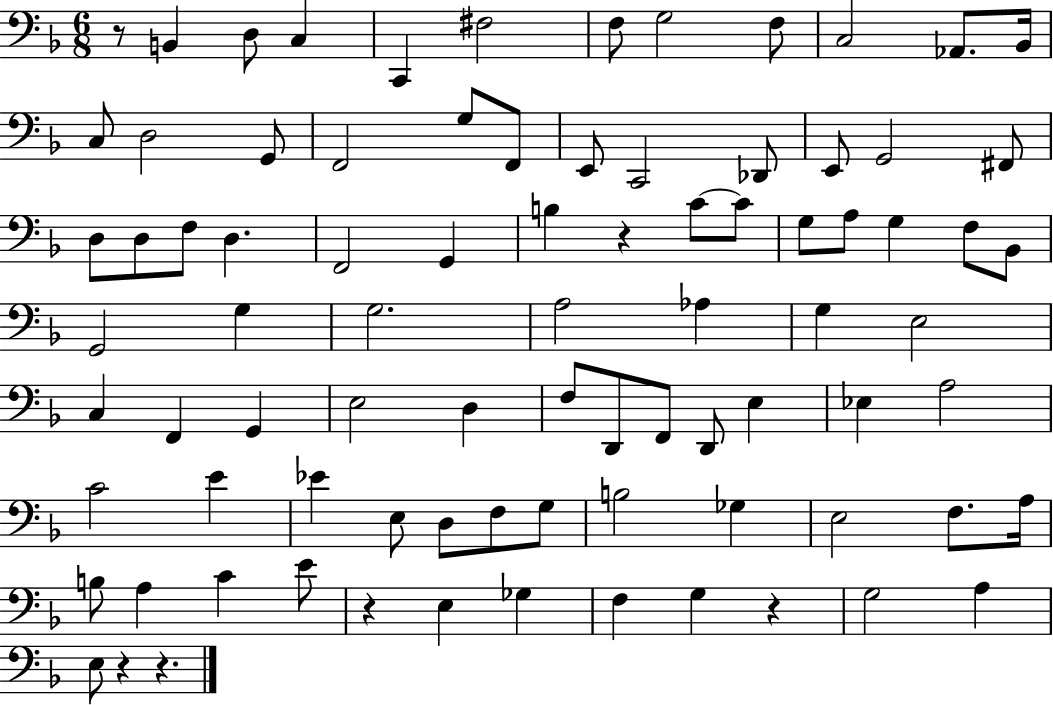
R/e B2/q D3/e C3/q C2/q F#3/h F3/e G3/h F3/e C3/h Ab2/e. Bb2/s C3/e D3/h G2/e F2/h G3/e F2/e E2/e C2/h Db2/e E2/e G2/h F#2/e D3/e D3/e F3/e D3/q. F2/h G2/q B3/q R/q C4/e C4/e G3/e A3/e G3/q F3/e Bb2/e G2/h G3/q G3/h. A3/h Ab3/q G3/q E3/h C3/q F2/q G2/q E3/h D3/q F3/e D2/e F2/e D2/e E3/q Eb3/q A3/h C4/h E4/q Eb4/q E3/e D3/e F3/e G3/e B3/h Gb3/q E3/h F3/e. A3/s B3/e A3/q C4/q E4/e R/q E3/q Gb3/q F3/q G3/q R/q G3/h A3/q E3/e R/q R/q.